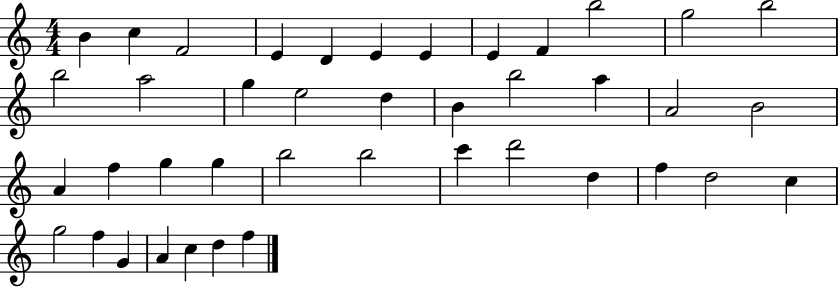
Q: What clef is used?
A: treble